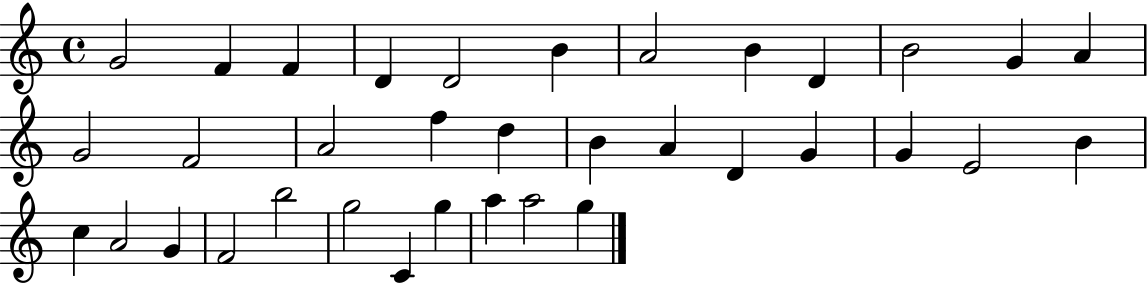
G4/h F4/q F4/q D4/q D4/h B4/q A4/h B4/q D4/q B4/h G4/q A4/q G4/h F4/h A4/h F5/q D5/q B4/q A4/q D4/q G4/q G4/q E4/h B4/q C5/q A4/h G4/q F4/h B5/h G5/h C4/q G5/q A5/q A5/h G5/q